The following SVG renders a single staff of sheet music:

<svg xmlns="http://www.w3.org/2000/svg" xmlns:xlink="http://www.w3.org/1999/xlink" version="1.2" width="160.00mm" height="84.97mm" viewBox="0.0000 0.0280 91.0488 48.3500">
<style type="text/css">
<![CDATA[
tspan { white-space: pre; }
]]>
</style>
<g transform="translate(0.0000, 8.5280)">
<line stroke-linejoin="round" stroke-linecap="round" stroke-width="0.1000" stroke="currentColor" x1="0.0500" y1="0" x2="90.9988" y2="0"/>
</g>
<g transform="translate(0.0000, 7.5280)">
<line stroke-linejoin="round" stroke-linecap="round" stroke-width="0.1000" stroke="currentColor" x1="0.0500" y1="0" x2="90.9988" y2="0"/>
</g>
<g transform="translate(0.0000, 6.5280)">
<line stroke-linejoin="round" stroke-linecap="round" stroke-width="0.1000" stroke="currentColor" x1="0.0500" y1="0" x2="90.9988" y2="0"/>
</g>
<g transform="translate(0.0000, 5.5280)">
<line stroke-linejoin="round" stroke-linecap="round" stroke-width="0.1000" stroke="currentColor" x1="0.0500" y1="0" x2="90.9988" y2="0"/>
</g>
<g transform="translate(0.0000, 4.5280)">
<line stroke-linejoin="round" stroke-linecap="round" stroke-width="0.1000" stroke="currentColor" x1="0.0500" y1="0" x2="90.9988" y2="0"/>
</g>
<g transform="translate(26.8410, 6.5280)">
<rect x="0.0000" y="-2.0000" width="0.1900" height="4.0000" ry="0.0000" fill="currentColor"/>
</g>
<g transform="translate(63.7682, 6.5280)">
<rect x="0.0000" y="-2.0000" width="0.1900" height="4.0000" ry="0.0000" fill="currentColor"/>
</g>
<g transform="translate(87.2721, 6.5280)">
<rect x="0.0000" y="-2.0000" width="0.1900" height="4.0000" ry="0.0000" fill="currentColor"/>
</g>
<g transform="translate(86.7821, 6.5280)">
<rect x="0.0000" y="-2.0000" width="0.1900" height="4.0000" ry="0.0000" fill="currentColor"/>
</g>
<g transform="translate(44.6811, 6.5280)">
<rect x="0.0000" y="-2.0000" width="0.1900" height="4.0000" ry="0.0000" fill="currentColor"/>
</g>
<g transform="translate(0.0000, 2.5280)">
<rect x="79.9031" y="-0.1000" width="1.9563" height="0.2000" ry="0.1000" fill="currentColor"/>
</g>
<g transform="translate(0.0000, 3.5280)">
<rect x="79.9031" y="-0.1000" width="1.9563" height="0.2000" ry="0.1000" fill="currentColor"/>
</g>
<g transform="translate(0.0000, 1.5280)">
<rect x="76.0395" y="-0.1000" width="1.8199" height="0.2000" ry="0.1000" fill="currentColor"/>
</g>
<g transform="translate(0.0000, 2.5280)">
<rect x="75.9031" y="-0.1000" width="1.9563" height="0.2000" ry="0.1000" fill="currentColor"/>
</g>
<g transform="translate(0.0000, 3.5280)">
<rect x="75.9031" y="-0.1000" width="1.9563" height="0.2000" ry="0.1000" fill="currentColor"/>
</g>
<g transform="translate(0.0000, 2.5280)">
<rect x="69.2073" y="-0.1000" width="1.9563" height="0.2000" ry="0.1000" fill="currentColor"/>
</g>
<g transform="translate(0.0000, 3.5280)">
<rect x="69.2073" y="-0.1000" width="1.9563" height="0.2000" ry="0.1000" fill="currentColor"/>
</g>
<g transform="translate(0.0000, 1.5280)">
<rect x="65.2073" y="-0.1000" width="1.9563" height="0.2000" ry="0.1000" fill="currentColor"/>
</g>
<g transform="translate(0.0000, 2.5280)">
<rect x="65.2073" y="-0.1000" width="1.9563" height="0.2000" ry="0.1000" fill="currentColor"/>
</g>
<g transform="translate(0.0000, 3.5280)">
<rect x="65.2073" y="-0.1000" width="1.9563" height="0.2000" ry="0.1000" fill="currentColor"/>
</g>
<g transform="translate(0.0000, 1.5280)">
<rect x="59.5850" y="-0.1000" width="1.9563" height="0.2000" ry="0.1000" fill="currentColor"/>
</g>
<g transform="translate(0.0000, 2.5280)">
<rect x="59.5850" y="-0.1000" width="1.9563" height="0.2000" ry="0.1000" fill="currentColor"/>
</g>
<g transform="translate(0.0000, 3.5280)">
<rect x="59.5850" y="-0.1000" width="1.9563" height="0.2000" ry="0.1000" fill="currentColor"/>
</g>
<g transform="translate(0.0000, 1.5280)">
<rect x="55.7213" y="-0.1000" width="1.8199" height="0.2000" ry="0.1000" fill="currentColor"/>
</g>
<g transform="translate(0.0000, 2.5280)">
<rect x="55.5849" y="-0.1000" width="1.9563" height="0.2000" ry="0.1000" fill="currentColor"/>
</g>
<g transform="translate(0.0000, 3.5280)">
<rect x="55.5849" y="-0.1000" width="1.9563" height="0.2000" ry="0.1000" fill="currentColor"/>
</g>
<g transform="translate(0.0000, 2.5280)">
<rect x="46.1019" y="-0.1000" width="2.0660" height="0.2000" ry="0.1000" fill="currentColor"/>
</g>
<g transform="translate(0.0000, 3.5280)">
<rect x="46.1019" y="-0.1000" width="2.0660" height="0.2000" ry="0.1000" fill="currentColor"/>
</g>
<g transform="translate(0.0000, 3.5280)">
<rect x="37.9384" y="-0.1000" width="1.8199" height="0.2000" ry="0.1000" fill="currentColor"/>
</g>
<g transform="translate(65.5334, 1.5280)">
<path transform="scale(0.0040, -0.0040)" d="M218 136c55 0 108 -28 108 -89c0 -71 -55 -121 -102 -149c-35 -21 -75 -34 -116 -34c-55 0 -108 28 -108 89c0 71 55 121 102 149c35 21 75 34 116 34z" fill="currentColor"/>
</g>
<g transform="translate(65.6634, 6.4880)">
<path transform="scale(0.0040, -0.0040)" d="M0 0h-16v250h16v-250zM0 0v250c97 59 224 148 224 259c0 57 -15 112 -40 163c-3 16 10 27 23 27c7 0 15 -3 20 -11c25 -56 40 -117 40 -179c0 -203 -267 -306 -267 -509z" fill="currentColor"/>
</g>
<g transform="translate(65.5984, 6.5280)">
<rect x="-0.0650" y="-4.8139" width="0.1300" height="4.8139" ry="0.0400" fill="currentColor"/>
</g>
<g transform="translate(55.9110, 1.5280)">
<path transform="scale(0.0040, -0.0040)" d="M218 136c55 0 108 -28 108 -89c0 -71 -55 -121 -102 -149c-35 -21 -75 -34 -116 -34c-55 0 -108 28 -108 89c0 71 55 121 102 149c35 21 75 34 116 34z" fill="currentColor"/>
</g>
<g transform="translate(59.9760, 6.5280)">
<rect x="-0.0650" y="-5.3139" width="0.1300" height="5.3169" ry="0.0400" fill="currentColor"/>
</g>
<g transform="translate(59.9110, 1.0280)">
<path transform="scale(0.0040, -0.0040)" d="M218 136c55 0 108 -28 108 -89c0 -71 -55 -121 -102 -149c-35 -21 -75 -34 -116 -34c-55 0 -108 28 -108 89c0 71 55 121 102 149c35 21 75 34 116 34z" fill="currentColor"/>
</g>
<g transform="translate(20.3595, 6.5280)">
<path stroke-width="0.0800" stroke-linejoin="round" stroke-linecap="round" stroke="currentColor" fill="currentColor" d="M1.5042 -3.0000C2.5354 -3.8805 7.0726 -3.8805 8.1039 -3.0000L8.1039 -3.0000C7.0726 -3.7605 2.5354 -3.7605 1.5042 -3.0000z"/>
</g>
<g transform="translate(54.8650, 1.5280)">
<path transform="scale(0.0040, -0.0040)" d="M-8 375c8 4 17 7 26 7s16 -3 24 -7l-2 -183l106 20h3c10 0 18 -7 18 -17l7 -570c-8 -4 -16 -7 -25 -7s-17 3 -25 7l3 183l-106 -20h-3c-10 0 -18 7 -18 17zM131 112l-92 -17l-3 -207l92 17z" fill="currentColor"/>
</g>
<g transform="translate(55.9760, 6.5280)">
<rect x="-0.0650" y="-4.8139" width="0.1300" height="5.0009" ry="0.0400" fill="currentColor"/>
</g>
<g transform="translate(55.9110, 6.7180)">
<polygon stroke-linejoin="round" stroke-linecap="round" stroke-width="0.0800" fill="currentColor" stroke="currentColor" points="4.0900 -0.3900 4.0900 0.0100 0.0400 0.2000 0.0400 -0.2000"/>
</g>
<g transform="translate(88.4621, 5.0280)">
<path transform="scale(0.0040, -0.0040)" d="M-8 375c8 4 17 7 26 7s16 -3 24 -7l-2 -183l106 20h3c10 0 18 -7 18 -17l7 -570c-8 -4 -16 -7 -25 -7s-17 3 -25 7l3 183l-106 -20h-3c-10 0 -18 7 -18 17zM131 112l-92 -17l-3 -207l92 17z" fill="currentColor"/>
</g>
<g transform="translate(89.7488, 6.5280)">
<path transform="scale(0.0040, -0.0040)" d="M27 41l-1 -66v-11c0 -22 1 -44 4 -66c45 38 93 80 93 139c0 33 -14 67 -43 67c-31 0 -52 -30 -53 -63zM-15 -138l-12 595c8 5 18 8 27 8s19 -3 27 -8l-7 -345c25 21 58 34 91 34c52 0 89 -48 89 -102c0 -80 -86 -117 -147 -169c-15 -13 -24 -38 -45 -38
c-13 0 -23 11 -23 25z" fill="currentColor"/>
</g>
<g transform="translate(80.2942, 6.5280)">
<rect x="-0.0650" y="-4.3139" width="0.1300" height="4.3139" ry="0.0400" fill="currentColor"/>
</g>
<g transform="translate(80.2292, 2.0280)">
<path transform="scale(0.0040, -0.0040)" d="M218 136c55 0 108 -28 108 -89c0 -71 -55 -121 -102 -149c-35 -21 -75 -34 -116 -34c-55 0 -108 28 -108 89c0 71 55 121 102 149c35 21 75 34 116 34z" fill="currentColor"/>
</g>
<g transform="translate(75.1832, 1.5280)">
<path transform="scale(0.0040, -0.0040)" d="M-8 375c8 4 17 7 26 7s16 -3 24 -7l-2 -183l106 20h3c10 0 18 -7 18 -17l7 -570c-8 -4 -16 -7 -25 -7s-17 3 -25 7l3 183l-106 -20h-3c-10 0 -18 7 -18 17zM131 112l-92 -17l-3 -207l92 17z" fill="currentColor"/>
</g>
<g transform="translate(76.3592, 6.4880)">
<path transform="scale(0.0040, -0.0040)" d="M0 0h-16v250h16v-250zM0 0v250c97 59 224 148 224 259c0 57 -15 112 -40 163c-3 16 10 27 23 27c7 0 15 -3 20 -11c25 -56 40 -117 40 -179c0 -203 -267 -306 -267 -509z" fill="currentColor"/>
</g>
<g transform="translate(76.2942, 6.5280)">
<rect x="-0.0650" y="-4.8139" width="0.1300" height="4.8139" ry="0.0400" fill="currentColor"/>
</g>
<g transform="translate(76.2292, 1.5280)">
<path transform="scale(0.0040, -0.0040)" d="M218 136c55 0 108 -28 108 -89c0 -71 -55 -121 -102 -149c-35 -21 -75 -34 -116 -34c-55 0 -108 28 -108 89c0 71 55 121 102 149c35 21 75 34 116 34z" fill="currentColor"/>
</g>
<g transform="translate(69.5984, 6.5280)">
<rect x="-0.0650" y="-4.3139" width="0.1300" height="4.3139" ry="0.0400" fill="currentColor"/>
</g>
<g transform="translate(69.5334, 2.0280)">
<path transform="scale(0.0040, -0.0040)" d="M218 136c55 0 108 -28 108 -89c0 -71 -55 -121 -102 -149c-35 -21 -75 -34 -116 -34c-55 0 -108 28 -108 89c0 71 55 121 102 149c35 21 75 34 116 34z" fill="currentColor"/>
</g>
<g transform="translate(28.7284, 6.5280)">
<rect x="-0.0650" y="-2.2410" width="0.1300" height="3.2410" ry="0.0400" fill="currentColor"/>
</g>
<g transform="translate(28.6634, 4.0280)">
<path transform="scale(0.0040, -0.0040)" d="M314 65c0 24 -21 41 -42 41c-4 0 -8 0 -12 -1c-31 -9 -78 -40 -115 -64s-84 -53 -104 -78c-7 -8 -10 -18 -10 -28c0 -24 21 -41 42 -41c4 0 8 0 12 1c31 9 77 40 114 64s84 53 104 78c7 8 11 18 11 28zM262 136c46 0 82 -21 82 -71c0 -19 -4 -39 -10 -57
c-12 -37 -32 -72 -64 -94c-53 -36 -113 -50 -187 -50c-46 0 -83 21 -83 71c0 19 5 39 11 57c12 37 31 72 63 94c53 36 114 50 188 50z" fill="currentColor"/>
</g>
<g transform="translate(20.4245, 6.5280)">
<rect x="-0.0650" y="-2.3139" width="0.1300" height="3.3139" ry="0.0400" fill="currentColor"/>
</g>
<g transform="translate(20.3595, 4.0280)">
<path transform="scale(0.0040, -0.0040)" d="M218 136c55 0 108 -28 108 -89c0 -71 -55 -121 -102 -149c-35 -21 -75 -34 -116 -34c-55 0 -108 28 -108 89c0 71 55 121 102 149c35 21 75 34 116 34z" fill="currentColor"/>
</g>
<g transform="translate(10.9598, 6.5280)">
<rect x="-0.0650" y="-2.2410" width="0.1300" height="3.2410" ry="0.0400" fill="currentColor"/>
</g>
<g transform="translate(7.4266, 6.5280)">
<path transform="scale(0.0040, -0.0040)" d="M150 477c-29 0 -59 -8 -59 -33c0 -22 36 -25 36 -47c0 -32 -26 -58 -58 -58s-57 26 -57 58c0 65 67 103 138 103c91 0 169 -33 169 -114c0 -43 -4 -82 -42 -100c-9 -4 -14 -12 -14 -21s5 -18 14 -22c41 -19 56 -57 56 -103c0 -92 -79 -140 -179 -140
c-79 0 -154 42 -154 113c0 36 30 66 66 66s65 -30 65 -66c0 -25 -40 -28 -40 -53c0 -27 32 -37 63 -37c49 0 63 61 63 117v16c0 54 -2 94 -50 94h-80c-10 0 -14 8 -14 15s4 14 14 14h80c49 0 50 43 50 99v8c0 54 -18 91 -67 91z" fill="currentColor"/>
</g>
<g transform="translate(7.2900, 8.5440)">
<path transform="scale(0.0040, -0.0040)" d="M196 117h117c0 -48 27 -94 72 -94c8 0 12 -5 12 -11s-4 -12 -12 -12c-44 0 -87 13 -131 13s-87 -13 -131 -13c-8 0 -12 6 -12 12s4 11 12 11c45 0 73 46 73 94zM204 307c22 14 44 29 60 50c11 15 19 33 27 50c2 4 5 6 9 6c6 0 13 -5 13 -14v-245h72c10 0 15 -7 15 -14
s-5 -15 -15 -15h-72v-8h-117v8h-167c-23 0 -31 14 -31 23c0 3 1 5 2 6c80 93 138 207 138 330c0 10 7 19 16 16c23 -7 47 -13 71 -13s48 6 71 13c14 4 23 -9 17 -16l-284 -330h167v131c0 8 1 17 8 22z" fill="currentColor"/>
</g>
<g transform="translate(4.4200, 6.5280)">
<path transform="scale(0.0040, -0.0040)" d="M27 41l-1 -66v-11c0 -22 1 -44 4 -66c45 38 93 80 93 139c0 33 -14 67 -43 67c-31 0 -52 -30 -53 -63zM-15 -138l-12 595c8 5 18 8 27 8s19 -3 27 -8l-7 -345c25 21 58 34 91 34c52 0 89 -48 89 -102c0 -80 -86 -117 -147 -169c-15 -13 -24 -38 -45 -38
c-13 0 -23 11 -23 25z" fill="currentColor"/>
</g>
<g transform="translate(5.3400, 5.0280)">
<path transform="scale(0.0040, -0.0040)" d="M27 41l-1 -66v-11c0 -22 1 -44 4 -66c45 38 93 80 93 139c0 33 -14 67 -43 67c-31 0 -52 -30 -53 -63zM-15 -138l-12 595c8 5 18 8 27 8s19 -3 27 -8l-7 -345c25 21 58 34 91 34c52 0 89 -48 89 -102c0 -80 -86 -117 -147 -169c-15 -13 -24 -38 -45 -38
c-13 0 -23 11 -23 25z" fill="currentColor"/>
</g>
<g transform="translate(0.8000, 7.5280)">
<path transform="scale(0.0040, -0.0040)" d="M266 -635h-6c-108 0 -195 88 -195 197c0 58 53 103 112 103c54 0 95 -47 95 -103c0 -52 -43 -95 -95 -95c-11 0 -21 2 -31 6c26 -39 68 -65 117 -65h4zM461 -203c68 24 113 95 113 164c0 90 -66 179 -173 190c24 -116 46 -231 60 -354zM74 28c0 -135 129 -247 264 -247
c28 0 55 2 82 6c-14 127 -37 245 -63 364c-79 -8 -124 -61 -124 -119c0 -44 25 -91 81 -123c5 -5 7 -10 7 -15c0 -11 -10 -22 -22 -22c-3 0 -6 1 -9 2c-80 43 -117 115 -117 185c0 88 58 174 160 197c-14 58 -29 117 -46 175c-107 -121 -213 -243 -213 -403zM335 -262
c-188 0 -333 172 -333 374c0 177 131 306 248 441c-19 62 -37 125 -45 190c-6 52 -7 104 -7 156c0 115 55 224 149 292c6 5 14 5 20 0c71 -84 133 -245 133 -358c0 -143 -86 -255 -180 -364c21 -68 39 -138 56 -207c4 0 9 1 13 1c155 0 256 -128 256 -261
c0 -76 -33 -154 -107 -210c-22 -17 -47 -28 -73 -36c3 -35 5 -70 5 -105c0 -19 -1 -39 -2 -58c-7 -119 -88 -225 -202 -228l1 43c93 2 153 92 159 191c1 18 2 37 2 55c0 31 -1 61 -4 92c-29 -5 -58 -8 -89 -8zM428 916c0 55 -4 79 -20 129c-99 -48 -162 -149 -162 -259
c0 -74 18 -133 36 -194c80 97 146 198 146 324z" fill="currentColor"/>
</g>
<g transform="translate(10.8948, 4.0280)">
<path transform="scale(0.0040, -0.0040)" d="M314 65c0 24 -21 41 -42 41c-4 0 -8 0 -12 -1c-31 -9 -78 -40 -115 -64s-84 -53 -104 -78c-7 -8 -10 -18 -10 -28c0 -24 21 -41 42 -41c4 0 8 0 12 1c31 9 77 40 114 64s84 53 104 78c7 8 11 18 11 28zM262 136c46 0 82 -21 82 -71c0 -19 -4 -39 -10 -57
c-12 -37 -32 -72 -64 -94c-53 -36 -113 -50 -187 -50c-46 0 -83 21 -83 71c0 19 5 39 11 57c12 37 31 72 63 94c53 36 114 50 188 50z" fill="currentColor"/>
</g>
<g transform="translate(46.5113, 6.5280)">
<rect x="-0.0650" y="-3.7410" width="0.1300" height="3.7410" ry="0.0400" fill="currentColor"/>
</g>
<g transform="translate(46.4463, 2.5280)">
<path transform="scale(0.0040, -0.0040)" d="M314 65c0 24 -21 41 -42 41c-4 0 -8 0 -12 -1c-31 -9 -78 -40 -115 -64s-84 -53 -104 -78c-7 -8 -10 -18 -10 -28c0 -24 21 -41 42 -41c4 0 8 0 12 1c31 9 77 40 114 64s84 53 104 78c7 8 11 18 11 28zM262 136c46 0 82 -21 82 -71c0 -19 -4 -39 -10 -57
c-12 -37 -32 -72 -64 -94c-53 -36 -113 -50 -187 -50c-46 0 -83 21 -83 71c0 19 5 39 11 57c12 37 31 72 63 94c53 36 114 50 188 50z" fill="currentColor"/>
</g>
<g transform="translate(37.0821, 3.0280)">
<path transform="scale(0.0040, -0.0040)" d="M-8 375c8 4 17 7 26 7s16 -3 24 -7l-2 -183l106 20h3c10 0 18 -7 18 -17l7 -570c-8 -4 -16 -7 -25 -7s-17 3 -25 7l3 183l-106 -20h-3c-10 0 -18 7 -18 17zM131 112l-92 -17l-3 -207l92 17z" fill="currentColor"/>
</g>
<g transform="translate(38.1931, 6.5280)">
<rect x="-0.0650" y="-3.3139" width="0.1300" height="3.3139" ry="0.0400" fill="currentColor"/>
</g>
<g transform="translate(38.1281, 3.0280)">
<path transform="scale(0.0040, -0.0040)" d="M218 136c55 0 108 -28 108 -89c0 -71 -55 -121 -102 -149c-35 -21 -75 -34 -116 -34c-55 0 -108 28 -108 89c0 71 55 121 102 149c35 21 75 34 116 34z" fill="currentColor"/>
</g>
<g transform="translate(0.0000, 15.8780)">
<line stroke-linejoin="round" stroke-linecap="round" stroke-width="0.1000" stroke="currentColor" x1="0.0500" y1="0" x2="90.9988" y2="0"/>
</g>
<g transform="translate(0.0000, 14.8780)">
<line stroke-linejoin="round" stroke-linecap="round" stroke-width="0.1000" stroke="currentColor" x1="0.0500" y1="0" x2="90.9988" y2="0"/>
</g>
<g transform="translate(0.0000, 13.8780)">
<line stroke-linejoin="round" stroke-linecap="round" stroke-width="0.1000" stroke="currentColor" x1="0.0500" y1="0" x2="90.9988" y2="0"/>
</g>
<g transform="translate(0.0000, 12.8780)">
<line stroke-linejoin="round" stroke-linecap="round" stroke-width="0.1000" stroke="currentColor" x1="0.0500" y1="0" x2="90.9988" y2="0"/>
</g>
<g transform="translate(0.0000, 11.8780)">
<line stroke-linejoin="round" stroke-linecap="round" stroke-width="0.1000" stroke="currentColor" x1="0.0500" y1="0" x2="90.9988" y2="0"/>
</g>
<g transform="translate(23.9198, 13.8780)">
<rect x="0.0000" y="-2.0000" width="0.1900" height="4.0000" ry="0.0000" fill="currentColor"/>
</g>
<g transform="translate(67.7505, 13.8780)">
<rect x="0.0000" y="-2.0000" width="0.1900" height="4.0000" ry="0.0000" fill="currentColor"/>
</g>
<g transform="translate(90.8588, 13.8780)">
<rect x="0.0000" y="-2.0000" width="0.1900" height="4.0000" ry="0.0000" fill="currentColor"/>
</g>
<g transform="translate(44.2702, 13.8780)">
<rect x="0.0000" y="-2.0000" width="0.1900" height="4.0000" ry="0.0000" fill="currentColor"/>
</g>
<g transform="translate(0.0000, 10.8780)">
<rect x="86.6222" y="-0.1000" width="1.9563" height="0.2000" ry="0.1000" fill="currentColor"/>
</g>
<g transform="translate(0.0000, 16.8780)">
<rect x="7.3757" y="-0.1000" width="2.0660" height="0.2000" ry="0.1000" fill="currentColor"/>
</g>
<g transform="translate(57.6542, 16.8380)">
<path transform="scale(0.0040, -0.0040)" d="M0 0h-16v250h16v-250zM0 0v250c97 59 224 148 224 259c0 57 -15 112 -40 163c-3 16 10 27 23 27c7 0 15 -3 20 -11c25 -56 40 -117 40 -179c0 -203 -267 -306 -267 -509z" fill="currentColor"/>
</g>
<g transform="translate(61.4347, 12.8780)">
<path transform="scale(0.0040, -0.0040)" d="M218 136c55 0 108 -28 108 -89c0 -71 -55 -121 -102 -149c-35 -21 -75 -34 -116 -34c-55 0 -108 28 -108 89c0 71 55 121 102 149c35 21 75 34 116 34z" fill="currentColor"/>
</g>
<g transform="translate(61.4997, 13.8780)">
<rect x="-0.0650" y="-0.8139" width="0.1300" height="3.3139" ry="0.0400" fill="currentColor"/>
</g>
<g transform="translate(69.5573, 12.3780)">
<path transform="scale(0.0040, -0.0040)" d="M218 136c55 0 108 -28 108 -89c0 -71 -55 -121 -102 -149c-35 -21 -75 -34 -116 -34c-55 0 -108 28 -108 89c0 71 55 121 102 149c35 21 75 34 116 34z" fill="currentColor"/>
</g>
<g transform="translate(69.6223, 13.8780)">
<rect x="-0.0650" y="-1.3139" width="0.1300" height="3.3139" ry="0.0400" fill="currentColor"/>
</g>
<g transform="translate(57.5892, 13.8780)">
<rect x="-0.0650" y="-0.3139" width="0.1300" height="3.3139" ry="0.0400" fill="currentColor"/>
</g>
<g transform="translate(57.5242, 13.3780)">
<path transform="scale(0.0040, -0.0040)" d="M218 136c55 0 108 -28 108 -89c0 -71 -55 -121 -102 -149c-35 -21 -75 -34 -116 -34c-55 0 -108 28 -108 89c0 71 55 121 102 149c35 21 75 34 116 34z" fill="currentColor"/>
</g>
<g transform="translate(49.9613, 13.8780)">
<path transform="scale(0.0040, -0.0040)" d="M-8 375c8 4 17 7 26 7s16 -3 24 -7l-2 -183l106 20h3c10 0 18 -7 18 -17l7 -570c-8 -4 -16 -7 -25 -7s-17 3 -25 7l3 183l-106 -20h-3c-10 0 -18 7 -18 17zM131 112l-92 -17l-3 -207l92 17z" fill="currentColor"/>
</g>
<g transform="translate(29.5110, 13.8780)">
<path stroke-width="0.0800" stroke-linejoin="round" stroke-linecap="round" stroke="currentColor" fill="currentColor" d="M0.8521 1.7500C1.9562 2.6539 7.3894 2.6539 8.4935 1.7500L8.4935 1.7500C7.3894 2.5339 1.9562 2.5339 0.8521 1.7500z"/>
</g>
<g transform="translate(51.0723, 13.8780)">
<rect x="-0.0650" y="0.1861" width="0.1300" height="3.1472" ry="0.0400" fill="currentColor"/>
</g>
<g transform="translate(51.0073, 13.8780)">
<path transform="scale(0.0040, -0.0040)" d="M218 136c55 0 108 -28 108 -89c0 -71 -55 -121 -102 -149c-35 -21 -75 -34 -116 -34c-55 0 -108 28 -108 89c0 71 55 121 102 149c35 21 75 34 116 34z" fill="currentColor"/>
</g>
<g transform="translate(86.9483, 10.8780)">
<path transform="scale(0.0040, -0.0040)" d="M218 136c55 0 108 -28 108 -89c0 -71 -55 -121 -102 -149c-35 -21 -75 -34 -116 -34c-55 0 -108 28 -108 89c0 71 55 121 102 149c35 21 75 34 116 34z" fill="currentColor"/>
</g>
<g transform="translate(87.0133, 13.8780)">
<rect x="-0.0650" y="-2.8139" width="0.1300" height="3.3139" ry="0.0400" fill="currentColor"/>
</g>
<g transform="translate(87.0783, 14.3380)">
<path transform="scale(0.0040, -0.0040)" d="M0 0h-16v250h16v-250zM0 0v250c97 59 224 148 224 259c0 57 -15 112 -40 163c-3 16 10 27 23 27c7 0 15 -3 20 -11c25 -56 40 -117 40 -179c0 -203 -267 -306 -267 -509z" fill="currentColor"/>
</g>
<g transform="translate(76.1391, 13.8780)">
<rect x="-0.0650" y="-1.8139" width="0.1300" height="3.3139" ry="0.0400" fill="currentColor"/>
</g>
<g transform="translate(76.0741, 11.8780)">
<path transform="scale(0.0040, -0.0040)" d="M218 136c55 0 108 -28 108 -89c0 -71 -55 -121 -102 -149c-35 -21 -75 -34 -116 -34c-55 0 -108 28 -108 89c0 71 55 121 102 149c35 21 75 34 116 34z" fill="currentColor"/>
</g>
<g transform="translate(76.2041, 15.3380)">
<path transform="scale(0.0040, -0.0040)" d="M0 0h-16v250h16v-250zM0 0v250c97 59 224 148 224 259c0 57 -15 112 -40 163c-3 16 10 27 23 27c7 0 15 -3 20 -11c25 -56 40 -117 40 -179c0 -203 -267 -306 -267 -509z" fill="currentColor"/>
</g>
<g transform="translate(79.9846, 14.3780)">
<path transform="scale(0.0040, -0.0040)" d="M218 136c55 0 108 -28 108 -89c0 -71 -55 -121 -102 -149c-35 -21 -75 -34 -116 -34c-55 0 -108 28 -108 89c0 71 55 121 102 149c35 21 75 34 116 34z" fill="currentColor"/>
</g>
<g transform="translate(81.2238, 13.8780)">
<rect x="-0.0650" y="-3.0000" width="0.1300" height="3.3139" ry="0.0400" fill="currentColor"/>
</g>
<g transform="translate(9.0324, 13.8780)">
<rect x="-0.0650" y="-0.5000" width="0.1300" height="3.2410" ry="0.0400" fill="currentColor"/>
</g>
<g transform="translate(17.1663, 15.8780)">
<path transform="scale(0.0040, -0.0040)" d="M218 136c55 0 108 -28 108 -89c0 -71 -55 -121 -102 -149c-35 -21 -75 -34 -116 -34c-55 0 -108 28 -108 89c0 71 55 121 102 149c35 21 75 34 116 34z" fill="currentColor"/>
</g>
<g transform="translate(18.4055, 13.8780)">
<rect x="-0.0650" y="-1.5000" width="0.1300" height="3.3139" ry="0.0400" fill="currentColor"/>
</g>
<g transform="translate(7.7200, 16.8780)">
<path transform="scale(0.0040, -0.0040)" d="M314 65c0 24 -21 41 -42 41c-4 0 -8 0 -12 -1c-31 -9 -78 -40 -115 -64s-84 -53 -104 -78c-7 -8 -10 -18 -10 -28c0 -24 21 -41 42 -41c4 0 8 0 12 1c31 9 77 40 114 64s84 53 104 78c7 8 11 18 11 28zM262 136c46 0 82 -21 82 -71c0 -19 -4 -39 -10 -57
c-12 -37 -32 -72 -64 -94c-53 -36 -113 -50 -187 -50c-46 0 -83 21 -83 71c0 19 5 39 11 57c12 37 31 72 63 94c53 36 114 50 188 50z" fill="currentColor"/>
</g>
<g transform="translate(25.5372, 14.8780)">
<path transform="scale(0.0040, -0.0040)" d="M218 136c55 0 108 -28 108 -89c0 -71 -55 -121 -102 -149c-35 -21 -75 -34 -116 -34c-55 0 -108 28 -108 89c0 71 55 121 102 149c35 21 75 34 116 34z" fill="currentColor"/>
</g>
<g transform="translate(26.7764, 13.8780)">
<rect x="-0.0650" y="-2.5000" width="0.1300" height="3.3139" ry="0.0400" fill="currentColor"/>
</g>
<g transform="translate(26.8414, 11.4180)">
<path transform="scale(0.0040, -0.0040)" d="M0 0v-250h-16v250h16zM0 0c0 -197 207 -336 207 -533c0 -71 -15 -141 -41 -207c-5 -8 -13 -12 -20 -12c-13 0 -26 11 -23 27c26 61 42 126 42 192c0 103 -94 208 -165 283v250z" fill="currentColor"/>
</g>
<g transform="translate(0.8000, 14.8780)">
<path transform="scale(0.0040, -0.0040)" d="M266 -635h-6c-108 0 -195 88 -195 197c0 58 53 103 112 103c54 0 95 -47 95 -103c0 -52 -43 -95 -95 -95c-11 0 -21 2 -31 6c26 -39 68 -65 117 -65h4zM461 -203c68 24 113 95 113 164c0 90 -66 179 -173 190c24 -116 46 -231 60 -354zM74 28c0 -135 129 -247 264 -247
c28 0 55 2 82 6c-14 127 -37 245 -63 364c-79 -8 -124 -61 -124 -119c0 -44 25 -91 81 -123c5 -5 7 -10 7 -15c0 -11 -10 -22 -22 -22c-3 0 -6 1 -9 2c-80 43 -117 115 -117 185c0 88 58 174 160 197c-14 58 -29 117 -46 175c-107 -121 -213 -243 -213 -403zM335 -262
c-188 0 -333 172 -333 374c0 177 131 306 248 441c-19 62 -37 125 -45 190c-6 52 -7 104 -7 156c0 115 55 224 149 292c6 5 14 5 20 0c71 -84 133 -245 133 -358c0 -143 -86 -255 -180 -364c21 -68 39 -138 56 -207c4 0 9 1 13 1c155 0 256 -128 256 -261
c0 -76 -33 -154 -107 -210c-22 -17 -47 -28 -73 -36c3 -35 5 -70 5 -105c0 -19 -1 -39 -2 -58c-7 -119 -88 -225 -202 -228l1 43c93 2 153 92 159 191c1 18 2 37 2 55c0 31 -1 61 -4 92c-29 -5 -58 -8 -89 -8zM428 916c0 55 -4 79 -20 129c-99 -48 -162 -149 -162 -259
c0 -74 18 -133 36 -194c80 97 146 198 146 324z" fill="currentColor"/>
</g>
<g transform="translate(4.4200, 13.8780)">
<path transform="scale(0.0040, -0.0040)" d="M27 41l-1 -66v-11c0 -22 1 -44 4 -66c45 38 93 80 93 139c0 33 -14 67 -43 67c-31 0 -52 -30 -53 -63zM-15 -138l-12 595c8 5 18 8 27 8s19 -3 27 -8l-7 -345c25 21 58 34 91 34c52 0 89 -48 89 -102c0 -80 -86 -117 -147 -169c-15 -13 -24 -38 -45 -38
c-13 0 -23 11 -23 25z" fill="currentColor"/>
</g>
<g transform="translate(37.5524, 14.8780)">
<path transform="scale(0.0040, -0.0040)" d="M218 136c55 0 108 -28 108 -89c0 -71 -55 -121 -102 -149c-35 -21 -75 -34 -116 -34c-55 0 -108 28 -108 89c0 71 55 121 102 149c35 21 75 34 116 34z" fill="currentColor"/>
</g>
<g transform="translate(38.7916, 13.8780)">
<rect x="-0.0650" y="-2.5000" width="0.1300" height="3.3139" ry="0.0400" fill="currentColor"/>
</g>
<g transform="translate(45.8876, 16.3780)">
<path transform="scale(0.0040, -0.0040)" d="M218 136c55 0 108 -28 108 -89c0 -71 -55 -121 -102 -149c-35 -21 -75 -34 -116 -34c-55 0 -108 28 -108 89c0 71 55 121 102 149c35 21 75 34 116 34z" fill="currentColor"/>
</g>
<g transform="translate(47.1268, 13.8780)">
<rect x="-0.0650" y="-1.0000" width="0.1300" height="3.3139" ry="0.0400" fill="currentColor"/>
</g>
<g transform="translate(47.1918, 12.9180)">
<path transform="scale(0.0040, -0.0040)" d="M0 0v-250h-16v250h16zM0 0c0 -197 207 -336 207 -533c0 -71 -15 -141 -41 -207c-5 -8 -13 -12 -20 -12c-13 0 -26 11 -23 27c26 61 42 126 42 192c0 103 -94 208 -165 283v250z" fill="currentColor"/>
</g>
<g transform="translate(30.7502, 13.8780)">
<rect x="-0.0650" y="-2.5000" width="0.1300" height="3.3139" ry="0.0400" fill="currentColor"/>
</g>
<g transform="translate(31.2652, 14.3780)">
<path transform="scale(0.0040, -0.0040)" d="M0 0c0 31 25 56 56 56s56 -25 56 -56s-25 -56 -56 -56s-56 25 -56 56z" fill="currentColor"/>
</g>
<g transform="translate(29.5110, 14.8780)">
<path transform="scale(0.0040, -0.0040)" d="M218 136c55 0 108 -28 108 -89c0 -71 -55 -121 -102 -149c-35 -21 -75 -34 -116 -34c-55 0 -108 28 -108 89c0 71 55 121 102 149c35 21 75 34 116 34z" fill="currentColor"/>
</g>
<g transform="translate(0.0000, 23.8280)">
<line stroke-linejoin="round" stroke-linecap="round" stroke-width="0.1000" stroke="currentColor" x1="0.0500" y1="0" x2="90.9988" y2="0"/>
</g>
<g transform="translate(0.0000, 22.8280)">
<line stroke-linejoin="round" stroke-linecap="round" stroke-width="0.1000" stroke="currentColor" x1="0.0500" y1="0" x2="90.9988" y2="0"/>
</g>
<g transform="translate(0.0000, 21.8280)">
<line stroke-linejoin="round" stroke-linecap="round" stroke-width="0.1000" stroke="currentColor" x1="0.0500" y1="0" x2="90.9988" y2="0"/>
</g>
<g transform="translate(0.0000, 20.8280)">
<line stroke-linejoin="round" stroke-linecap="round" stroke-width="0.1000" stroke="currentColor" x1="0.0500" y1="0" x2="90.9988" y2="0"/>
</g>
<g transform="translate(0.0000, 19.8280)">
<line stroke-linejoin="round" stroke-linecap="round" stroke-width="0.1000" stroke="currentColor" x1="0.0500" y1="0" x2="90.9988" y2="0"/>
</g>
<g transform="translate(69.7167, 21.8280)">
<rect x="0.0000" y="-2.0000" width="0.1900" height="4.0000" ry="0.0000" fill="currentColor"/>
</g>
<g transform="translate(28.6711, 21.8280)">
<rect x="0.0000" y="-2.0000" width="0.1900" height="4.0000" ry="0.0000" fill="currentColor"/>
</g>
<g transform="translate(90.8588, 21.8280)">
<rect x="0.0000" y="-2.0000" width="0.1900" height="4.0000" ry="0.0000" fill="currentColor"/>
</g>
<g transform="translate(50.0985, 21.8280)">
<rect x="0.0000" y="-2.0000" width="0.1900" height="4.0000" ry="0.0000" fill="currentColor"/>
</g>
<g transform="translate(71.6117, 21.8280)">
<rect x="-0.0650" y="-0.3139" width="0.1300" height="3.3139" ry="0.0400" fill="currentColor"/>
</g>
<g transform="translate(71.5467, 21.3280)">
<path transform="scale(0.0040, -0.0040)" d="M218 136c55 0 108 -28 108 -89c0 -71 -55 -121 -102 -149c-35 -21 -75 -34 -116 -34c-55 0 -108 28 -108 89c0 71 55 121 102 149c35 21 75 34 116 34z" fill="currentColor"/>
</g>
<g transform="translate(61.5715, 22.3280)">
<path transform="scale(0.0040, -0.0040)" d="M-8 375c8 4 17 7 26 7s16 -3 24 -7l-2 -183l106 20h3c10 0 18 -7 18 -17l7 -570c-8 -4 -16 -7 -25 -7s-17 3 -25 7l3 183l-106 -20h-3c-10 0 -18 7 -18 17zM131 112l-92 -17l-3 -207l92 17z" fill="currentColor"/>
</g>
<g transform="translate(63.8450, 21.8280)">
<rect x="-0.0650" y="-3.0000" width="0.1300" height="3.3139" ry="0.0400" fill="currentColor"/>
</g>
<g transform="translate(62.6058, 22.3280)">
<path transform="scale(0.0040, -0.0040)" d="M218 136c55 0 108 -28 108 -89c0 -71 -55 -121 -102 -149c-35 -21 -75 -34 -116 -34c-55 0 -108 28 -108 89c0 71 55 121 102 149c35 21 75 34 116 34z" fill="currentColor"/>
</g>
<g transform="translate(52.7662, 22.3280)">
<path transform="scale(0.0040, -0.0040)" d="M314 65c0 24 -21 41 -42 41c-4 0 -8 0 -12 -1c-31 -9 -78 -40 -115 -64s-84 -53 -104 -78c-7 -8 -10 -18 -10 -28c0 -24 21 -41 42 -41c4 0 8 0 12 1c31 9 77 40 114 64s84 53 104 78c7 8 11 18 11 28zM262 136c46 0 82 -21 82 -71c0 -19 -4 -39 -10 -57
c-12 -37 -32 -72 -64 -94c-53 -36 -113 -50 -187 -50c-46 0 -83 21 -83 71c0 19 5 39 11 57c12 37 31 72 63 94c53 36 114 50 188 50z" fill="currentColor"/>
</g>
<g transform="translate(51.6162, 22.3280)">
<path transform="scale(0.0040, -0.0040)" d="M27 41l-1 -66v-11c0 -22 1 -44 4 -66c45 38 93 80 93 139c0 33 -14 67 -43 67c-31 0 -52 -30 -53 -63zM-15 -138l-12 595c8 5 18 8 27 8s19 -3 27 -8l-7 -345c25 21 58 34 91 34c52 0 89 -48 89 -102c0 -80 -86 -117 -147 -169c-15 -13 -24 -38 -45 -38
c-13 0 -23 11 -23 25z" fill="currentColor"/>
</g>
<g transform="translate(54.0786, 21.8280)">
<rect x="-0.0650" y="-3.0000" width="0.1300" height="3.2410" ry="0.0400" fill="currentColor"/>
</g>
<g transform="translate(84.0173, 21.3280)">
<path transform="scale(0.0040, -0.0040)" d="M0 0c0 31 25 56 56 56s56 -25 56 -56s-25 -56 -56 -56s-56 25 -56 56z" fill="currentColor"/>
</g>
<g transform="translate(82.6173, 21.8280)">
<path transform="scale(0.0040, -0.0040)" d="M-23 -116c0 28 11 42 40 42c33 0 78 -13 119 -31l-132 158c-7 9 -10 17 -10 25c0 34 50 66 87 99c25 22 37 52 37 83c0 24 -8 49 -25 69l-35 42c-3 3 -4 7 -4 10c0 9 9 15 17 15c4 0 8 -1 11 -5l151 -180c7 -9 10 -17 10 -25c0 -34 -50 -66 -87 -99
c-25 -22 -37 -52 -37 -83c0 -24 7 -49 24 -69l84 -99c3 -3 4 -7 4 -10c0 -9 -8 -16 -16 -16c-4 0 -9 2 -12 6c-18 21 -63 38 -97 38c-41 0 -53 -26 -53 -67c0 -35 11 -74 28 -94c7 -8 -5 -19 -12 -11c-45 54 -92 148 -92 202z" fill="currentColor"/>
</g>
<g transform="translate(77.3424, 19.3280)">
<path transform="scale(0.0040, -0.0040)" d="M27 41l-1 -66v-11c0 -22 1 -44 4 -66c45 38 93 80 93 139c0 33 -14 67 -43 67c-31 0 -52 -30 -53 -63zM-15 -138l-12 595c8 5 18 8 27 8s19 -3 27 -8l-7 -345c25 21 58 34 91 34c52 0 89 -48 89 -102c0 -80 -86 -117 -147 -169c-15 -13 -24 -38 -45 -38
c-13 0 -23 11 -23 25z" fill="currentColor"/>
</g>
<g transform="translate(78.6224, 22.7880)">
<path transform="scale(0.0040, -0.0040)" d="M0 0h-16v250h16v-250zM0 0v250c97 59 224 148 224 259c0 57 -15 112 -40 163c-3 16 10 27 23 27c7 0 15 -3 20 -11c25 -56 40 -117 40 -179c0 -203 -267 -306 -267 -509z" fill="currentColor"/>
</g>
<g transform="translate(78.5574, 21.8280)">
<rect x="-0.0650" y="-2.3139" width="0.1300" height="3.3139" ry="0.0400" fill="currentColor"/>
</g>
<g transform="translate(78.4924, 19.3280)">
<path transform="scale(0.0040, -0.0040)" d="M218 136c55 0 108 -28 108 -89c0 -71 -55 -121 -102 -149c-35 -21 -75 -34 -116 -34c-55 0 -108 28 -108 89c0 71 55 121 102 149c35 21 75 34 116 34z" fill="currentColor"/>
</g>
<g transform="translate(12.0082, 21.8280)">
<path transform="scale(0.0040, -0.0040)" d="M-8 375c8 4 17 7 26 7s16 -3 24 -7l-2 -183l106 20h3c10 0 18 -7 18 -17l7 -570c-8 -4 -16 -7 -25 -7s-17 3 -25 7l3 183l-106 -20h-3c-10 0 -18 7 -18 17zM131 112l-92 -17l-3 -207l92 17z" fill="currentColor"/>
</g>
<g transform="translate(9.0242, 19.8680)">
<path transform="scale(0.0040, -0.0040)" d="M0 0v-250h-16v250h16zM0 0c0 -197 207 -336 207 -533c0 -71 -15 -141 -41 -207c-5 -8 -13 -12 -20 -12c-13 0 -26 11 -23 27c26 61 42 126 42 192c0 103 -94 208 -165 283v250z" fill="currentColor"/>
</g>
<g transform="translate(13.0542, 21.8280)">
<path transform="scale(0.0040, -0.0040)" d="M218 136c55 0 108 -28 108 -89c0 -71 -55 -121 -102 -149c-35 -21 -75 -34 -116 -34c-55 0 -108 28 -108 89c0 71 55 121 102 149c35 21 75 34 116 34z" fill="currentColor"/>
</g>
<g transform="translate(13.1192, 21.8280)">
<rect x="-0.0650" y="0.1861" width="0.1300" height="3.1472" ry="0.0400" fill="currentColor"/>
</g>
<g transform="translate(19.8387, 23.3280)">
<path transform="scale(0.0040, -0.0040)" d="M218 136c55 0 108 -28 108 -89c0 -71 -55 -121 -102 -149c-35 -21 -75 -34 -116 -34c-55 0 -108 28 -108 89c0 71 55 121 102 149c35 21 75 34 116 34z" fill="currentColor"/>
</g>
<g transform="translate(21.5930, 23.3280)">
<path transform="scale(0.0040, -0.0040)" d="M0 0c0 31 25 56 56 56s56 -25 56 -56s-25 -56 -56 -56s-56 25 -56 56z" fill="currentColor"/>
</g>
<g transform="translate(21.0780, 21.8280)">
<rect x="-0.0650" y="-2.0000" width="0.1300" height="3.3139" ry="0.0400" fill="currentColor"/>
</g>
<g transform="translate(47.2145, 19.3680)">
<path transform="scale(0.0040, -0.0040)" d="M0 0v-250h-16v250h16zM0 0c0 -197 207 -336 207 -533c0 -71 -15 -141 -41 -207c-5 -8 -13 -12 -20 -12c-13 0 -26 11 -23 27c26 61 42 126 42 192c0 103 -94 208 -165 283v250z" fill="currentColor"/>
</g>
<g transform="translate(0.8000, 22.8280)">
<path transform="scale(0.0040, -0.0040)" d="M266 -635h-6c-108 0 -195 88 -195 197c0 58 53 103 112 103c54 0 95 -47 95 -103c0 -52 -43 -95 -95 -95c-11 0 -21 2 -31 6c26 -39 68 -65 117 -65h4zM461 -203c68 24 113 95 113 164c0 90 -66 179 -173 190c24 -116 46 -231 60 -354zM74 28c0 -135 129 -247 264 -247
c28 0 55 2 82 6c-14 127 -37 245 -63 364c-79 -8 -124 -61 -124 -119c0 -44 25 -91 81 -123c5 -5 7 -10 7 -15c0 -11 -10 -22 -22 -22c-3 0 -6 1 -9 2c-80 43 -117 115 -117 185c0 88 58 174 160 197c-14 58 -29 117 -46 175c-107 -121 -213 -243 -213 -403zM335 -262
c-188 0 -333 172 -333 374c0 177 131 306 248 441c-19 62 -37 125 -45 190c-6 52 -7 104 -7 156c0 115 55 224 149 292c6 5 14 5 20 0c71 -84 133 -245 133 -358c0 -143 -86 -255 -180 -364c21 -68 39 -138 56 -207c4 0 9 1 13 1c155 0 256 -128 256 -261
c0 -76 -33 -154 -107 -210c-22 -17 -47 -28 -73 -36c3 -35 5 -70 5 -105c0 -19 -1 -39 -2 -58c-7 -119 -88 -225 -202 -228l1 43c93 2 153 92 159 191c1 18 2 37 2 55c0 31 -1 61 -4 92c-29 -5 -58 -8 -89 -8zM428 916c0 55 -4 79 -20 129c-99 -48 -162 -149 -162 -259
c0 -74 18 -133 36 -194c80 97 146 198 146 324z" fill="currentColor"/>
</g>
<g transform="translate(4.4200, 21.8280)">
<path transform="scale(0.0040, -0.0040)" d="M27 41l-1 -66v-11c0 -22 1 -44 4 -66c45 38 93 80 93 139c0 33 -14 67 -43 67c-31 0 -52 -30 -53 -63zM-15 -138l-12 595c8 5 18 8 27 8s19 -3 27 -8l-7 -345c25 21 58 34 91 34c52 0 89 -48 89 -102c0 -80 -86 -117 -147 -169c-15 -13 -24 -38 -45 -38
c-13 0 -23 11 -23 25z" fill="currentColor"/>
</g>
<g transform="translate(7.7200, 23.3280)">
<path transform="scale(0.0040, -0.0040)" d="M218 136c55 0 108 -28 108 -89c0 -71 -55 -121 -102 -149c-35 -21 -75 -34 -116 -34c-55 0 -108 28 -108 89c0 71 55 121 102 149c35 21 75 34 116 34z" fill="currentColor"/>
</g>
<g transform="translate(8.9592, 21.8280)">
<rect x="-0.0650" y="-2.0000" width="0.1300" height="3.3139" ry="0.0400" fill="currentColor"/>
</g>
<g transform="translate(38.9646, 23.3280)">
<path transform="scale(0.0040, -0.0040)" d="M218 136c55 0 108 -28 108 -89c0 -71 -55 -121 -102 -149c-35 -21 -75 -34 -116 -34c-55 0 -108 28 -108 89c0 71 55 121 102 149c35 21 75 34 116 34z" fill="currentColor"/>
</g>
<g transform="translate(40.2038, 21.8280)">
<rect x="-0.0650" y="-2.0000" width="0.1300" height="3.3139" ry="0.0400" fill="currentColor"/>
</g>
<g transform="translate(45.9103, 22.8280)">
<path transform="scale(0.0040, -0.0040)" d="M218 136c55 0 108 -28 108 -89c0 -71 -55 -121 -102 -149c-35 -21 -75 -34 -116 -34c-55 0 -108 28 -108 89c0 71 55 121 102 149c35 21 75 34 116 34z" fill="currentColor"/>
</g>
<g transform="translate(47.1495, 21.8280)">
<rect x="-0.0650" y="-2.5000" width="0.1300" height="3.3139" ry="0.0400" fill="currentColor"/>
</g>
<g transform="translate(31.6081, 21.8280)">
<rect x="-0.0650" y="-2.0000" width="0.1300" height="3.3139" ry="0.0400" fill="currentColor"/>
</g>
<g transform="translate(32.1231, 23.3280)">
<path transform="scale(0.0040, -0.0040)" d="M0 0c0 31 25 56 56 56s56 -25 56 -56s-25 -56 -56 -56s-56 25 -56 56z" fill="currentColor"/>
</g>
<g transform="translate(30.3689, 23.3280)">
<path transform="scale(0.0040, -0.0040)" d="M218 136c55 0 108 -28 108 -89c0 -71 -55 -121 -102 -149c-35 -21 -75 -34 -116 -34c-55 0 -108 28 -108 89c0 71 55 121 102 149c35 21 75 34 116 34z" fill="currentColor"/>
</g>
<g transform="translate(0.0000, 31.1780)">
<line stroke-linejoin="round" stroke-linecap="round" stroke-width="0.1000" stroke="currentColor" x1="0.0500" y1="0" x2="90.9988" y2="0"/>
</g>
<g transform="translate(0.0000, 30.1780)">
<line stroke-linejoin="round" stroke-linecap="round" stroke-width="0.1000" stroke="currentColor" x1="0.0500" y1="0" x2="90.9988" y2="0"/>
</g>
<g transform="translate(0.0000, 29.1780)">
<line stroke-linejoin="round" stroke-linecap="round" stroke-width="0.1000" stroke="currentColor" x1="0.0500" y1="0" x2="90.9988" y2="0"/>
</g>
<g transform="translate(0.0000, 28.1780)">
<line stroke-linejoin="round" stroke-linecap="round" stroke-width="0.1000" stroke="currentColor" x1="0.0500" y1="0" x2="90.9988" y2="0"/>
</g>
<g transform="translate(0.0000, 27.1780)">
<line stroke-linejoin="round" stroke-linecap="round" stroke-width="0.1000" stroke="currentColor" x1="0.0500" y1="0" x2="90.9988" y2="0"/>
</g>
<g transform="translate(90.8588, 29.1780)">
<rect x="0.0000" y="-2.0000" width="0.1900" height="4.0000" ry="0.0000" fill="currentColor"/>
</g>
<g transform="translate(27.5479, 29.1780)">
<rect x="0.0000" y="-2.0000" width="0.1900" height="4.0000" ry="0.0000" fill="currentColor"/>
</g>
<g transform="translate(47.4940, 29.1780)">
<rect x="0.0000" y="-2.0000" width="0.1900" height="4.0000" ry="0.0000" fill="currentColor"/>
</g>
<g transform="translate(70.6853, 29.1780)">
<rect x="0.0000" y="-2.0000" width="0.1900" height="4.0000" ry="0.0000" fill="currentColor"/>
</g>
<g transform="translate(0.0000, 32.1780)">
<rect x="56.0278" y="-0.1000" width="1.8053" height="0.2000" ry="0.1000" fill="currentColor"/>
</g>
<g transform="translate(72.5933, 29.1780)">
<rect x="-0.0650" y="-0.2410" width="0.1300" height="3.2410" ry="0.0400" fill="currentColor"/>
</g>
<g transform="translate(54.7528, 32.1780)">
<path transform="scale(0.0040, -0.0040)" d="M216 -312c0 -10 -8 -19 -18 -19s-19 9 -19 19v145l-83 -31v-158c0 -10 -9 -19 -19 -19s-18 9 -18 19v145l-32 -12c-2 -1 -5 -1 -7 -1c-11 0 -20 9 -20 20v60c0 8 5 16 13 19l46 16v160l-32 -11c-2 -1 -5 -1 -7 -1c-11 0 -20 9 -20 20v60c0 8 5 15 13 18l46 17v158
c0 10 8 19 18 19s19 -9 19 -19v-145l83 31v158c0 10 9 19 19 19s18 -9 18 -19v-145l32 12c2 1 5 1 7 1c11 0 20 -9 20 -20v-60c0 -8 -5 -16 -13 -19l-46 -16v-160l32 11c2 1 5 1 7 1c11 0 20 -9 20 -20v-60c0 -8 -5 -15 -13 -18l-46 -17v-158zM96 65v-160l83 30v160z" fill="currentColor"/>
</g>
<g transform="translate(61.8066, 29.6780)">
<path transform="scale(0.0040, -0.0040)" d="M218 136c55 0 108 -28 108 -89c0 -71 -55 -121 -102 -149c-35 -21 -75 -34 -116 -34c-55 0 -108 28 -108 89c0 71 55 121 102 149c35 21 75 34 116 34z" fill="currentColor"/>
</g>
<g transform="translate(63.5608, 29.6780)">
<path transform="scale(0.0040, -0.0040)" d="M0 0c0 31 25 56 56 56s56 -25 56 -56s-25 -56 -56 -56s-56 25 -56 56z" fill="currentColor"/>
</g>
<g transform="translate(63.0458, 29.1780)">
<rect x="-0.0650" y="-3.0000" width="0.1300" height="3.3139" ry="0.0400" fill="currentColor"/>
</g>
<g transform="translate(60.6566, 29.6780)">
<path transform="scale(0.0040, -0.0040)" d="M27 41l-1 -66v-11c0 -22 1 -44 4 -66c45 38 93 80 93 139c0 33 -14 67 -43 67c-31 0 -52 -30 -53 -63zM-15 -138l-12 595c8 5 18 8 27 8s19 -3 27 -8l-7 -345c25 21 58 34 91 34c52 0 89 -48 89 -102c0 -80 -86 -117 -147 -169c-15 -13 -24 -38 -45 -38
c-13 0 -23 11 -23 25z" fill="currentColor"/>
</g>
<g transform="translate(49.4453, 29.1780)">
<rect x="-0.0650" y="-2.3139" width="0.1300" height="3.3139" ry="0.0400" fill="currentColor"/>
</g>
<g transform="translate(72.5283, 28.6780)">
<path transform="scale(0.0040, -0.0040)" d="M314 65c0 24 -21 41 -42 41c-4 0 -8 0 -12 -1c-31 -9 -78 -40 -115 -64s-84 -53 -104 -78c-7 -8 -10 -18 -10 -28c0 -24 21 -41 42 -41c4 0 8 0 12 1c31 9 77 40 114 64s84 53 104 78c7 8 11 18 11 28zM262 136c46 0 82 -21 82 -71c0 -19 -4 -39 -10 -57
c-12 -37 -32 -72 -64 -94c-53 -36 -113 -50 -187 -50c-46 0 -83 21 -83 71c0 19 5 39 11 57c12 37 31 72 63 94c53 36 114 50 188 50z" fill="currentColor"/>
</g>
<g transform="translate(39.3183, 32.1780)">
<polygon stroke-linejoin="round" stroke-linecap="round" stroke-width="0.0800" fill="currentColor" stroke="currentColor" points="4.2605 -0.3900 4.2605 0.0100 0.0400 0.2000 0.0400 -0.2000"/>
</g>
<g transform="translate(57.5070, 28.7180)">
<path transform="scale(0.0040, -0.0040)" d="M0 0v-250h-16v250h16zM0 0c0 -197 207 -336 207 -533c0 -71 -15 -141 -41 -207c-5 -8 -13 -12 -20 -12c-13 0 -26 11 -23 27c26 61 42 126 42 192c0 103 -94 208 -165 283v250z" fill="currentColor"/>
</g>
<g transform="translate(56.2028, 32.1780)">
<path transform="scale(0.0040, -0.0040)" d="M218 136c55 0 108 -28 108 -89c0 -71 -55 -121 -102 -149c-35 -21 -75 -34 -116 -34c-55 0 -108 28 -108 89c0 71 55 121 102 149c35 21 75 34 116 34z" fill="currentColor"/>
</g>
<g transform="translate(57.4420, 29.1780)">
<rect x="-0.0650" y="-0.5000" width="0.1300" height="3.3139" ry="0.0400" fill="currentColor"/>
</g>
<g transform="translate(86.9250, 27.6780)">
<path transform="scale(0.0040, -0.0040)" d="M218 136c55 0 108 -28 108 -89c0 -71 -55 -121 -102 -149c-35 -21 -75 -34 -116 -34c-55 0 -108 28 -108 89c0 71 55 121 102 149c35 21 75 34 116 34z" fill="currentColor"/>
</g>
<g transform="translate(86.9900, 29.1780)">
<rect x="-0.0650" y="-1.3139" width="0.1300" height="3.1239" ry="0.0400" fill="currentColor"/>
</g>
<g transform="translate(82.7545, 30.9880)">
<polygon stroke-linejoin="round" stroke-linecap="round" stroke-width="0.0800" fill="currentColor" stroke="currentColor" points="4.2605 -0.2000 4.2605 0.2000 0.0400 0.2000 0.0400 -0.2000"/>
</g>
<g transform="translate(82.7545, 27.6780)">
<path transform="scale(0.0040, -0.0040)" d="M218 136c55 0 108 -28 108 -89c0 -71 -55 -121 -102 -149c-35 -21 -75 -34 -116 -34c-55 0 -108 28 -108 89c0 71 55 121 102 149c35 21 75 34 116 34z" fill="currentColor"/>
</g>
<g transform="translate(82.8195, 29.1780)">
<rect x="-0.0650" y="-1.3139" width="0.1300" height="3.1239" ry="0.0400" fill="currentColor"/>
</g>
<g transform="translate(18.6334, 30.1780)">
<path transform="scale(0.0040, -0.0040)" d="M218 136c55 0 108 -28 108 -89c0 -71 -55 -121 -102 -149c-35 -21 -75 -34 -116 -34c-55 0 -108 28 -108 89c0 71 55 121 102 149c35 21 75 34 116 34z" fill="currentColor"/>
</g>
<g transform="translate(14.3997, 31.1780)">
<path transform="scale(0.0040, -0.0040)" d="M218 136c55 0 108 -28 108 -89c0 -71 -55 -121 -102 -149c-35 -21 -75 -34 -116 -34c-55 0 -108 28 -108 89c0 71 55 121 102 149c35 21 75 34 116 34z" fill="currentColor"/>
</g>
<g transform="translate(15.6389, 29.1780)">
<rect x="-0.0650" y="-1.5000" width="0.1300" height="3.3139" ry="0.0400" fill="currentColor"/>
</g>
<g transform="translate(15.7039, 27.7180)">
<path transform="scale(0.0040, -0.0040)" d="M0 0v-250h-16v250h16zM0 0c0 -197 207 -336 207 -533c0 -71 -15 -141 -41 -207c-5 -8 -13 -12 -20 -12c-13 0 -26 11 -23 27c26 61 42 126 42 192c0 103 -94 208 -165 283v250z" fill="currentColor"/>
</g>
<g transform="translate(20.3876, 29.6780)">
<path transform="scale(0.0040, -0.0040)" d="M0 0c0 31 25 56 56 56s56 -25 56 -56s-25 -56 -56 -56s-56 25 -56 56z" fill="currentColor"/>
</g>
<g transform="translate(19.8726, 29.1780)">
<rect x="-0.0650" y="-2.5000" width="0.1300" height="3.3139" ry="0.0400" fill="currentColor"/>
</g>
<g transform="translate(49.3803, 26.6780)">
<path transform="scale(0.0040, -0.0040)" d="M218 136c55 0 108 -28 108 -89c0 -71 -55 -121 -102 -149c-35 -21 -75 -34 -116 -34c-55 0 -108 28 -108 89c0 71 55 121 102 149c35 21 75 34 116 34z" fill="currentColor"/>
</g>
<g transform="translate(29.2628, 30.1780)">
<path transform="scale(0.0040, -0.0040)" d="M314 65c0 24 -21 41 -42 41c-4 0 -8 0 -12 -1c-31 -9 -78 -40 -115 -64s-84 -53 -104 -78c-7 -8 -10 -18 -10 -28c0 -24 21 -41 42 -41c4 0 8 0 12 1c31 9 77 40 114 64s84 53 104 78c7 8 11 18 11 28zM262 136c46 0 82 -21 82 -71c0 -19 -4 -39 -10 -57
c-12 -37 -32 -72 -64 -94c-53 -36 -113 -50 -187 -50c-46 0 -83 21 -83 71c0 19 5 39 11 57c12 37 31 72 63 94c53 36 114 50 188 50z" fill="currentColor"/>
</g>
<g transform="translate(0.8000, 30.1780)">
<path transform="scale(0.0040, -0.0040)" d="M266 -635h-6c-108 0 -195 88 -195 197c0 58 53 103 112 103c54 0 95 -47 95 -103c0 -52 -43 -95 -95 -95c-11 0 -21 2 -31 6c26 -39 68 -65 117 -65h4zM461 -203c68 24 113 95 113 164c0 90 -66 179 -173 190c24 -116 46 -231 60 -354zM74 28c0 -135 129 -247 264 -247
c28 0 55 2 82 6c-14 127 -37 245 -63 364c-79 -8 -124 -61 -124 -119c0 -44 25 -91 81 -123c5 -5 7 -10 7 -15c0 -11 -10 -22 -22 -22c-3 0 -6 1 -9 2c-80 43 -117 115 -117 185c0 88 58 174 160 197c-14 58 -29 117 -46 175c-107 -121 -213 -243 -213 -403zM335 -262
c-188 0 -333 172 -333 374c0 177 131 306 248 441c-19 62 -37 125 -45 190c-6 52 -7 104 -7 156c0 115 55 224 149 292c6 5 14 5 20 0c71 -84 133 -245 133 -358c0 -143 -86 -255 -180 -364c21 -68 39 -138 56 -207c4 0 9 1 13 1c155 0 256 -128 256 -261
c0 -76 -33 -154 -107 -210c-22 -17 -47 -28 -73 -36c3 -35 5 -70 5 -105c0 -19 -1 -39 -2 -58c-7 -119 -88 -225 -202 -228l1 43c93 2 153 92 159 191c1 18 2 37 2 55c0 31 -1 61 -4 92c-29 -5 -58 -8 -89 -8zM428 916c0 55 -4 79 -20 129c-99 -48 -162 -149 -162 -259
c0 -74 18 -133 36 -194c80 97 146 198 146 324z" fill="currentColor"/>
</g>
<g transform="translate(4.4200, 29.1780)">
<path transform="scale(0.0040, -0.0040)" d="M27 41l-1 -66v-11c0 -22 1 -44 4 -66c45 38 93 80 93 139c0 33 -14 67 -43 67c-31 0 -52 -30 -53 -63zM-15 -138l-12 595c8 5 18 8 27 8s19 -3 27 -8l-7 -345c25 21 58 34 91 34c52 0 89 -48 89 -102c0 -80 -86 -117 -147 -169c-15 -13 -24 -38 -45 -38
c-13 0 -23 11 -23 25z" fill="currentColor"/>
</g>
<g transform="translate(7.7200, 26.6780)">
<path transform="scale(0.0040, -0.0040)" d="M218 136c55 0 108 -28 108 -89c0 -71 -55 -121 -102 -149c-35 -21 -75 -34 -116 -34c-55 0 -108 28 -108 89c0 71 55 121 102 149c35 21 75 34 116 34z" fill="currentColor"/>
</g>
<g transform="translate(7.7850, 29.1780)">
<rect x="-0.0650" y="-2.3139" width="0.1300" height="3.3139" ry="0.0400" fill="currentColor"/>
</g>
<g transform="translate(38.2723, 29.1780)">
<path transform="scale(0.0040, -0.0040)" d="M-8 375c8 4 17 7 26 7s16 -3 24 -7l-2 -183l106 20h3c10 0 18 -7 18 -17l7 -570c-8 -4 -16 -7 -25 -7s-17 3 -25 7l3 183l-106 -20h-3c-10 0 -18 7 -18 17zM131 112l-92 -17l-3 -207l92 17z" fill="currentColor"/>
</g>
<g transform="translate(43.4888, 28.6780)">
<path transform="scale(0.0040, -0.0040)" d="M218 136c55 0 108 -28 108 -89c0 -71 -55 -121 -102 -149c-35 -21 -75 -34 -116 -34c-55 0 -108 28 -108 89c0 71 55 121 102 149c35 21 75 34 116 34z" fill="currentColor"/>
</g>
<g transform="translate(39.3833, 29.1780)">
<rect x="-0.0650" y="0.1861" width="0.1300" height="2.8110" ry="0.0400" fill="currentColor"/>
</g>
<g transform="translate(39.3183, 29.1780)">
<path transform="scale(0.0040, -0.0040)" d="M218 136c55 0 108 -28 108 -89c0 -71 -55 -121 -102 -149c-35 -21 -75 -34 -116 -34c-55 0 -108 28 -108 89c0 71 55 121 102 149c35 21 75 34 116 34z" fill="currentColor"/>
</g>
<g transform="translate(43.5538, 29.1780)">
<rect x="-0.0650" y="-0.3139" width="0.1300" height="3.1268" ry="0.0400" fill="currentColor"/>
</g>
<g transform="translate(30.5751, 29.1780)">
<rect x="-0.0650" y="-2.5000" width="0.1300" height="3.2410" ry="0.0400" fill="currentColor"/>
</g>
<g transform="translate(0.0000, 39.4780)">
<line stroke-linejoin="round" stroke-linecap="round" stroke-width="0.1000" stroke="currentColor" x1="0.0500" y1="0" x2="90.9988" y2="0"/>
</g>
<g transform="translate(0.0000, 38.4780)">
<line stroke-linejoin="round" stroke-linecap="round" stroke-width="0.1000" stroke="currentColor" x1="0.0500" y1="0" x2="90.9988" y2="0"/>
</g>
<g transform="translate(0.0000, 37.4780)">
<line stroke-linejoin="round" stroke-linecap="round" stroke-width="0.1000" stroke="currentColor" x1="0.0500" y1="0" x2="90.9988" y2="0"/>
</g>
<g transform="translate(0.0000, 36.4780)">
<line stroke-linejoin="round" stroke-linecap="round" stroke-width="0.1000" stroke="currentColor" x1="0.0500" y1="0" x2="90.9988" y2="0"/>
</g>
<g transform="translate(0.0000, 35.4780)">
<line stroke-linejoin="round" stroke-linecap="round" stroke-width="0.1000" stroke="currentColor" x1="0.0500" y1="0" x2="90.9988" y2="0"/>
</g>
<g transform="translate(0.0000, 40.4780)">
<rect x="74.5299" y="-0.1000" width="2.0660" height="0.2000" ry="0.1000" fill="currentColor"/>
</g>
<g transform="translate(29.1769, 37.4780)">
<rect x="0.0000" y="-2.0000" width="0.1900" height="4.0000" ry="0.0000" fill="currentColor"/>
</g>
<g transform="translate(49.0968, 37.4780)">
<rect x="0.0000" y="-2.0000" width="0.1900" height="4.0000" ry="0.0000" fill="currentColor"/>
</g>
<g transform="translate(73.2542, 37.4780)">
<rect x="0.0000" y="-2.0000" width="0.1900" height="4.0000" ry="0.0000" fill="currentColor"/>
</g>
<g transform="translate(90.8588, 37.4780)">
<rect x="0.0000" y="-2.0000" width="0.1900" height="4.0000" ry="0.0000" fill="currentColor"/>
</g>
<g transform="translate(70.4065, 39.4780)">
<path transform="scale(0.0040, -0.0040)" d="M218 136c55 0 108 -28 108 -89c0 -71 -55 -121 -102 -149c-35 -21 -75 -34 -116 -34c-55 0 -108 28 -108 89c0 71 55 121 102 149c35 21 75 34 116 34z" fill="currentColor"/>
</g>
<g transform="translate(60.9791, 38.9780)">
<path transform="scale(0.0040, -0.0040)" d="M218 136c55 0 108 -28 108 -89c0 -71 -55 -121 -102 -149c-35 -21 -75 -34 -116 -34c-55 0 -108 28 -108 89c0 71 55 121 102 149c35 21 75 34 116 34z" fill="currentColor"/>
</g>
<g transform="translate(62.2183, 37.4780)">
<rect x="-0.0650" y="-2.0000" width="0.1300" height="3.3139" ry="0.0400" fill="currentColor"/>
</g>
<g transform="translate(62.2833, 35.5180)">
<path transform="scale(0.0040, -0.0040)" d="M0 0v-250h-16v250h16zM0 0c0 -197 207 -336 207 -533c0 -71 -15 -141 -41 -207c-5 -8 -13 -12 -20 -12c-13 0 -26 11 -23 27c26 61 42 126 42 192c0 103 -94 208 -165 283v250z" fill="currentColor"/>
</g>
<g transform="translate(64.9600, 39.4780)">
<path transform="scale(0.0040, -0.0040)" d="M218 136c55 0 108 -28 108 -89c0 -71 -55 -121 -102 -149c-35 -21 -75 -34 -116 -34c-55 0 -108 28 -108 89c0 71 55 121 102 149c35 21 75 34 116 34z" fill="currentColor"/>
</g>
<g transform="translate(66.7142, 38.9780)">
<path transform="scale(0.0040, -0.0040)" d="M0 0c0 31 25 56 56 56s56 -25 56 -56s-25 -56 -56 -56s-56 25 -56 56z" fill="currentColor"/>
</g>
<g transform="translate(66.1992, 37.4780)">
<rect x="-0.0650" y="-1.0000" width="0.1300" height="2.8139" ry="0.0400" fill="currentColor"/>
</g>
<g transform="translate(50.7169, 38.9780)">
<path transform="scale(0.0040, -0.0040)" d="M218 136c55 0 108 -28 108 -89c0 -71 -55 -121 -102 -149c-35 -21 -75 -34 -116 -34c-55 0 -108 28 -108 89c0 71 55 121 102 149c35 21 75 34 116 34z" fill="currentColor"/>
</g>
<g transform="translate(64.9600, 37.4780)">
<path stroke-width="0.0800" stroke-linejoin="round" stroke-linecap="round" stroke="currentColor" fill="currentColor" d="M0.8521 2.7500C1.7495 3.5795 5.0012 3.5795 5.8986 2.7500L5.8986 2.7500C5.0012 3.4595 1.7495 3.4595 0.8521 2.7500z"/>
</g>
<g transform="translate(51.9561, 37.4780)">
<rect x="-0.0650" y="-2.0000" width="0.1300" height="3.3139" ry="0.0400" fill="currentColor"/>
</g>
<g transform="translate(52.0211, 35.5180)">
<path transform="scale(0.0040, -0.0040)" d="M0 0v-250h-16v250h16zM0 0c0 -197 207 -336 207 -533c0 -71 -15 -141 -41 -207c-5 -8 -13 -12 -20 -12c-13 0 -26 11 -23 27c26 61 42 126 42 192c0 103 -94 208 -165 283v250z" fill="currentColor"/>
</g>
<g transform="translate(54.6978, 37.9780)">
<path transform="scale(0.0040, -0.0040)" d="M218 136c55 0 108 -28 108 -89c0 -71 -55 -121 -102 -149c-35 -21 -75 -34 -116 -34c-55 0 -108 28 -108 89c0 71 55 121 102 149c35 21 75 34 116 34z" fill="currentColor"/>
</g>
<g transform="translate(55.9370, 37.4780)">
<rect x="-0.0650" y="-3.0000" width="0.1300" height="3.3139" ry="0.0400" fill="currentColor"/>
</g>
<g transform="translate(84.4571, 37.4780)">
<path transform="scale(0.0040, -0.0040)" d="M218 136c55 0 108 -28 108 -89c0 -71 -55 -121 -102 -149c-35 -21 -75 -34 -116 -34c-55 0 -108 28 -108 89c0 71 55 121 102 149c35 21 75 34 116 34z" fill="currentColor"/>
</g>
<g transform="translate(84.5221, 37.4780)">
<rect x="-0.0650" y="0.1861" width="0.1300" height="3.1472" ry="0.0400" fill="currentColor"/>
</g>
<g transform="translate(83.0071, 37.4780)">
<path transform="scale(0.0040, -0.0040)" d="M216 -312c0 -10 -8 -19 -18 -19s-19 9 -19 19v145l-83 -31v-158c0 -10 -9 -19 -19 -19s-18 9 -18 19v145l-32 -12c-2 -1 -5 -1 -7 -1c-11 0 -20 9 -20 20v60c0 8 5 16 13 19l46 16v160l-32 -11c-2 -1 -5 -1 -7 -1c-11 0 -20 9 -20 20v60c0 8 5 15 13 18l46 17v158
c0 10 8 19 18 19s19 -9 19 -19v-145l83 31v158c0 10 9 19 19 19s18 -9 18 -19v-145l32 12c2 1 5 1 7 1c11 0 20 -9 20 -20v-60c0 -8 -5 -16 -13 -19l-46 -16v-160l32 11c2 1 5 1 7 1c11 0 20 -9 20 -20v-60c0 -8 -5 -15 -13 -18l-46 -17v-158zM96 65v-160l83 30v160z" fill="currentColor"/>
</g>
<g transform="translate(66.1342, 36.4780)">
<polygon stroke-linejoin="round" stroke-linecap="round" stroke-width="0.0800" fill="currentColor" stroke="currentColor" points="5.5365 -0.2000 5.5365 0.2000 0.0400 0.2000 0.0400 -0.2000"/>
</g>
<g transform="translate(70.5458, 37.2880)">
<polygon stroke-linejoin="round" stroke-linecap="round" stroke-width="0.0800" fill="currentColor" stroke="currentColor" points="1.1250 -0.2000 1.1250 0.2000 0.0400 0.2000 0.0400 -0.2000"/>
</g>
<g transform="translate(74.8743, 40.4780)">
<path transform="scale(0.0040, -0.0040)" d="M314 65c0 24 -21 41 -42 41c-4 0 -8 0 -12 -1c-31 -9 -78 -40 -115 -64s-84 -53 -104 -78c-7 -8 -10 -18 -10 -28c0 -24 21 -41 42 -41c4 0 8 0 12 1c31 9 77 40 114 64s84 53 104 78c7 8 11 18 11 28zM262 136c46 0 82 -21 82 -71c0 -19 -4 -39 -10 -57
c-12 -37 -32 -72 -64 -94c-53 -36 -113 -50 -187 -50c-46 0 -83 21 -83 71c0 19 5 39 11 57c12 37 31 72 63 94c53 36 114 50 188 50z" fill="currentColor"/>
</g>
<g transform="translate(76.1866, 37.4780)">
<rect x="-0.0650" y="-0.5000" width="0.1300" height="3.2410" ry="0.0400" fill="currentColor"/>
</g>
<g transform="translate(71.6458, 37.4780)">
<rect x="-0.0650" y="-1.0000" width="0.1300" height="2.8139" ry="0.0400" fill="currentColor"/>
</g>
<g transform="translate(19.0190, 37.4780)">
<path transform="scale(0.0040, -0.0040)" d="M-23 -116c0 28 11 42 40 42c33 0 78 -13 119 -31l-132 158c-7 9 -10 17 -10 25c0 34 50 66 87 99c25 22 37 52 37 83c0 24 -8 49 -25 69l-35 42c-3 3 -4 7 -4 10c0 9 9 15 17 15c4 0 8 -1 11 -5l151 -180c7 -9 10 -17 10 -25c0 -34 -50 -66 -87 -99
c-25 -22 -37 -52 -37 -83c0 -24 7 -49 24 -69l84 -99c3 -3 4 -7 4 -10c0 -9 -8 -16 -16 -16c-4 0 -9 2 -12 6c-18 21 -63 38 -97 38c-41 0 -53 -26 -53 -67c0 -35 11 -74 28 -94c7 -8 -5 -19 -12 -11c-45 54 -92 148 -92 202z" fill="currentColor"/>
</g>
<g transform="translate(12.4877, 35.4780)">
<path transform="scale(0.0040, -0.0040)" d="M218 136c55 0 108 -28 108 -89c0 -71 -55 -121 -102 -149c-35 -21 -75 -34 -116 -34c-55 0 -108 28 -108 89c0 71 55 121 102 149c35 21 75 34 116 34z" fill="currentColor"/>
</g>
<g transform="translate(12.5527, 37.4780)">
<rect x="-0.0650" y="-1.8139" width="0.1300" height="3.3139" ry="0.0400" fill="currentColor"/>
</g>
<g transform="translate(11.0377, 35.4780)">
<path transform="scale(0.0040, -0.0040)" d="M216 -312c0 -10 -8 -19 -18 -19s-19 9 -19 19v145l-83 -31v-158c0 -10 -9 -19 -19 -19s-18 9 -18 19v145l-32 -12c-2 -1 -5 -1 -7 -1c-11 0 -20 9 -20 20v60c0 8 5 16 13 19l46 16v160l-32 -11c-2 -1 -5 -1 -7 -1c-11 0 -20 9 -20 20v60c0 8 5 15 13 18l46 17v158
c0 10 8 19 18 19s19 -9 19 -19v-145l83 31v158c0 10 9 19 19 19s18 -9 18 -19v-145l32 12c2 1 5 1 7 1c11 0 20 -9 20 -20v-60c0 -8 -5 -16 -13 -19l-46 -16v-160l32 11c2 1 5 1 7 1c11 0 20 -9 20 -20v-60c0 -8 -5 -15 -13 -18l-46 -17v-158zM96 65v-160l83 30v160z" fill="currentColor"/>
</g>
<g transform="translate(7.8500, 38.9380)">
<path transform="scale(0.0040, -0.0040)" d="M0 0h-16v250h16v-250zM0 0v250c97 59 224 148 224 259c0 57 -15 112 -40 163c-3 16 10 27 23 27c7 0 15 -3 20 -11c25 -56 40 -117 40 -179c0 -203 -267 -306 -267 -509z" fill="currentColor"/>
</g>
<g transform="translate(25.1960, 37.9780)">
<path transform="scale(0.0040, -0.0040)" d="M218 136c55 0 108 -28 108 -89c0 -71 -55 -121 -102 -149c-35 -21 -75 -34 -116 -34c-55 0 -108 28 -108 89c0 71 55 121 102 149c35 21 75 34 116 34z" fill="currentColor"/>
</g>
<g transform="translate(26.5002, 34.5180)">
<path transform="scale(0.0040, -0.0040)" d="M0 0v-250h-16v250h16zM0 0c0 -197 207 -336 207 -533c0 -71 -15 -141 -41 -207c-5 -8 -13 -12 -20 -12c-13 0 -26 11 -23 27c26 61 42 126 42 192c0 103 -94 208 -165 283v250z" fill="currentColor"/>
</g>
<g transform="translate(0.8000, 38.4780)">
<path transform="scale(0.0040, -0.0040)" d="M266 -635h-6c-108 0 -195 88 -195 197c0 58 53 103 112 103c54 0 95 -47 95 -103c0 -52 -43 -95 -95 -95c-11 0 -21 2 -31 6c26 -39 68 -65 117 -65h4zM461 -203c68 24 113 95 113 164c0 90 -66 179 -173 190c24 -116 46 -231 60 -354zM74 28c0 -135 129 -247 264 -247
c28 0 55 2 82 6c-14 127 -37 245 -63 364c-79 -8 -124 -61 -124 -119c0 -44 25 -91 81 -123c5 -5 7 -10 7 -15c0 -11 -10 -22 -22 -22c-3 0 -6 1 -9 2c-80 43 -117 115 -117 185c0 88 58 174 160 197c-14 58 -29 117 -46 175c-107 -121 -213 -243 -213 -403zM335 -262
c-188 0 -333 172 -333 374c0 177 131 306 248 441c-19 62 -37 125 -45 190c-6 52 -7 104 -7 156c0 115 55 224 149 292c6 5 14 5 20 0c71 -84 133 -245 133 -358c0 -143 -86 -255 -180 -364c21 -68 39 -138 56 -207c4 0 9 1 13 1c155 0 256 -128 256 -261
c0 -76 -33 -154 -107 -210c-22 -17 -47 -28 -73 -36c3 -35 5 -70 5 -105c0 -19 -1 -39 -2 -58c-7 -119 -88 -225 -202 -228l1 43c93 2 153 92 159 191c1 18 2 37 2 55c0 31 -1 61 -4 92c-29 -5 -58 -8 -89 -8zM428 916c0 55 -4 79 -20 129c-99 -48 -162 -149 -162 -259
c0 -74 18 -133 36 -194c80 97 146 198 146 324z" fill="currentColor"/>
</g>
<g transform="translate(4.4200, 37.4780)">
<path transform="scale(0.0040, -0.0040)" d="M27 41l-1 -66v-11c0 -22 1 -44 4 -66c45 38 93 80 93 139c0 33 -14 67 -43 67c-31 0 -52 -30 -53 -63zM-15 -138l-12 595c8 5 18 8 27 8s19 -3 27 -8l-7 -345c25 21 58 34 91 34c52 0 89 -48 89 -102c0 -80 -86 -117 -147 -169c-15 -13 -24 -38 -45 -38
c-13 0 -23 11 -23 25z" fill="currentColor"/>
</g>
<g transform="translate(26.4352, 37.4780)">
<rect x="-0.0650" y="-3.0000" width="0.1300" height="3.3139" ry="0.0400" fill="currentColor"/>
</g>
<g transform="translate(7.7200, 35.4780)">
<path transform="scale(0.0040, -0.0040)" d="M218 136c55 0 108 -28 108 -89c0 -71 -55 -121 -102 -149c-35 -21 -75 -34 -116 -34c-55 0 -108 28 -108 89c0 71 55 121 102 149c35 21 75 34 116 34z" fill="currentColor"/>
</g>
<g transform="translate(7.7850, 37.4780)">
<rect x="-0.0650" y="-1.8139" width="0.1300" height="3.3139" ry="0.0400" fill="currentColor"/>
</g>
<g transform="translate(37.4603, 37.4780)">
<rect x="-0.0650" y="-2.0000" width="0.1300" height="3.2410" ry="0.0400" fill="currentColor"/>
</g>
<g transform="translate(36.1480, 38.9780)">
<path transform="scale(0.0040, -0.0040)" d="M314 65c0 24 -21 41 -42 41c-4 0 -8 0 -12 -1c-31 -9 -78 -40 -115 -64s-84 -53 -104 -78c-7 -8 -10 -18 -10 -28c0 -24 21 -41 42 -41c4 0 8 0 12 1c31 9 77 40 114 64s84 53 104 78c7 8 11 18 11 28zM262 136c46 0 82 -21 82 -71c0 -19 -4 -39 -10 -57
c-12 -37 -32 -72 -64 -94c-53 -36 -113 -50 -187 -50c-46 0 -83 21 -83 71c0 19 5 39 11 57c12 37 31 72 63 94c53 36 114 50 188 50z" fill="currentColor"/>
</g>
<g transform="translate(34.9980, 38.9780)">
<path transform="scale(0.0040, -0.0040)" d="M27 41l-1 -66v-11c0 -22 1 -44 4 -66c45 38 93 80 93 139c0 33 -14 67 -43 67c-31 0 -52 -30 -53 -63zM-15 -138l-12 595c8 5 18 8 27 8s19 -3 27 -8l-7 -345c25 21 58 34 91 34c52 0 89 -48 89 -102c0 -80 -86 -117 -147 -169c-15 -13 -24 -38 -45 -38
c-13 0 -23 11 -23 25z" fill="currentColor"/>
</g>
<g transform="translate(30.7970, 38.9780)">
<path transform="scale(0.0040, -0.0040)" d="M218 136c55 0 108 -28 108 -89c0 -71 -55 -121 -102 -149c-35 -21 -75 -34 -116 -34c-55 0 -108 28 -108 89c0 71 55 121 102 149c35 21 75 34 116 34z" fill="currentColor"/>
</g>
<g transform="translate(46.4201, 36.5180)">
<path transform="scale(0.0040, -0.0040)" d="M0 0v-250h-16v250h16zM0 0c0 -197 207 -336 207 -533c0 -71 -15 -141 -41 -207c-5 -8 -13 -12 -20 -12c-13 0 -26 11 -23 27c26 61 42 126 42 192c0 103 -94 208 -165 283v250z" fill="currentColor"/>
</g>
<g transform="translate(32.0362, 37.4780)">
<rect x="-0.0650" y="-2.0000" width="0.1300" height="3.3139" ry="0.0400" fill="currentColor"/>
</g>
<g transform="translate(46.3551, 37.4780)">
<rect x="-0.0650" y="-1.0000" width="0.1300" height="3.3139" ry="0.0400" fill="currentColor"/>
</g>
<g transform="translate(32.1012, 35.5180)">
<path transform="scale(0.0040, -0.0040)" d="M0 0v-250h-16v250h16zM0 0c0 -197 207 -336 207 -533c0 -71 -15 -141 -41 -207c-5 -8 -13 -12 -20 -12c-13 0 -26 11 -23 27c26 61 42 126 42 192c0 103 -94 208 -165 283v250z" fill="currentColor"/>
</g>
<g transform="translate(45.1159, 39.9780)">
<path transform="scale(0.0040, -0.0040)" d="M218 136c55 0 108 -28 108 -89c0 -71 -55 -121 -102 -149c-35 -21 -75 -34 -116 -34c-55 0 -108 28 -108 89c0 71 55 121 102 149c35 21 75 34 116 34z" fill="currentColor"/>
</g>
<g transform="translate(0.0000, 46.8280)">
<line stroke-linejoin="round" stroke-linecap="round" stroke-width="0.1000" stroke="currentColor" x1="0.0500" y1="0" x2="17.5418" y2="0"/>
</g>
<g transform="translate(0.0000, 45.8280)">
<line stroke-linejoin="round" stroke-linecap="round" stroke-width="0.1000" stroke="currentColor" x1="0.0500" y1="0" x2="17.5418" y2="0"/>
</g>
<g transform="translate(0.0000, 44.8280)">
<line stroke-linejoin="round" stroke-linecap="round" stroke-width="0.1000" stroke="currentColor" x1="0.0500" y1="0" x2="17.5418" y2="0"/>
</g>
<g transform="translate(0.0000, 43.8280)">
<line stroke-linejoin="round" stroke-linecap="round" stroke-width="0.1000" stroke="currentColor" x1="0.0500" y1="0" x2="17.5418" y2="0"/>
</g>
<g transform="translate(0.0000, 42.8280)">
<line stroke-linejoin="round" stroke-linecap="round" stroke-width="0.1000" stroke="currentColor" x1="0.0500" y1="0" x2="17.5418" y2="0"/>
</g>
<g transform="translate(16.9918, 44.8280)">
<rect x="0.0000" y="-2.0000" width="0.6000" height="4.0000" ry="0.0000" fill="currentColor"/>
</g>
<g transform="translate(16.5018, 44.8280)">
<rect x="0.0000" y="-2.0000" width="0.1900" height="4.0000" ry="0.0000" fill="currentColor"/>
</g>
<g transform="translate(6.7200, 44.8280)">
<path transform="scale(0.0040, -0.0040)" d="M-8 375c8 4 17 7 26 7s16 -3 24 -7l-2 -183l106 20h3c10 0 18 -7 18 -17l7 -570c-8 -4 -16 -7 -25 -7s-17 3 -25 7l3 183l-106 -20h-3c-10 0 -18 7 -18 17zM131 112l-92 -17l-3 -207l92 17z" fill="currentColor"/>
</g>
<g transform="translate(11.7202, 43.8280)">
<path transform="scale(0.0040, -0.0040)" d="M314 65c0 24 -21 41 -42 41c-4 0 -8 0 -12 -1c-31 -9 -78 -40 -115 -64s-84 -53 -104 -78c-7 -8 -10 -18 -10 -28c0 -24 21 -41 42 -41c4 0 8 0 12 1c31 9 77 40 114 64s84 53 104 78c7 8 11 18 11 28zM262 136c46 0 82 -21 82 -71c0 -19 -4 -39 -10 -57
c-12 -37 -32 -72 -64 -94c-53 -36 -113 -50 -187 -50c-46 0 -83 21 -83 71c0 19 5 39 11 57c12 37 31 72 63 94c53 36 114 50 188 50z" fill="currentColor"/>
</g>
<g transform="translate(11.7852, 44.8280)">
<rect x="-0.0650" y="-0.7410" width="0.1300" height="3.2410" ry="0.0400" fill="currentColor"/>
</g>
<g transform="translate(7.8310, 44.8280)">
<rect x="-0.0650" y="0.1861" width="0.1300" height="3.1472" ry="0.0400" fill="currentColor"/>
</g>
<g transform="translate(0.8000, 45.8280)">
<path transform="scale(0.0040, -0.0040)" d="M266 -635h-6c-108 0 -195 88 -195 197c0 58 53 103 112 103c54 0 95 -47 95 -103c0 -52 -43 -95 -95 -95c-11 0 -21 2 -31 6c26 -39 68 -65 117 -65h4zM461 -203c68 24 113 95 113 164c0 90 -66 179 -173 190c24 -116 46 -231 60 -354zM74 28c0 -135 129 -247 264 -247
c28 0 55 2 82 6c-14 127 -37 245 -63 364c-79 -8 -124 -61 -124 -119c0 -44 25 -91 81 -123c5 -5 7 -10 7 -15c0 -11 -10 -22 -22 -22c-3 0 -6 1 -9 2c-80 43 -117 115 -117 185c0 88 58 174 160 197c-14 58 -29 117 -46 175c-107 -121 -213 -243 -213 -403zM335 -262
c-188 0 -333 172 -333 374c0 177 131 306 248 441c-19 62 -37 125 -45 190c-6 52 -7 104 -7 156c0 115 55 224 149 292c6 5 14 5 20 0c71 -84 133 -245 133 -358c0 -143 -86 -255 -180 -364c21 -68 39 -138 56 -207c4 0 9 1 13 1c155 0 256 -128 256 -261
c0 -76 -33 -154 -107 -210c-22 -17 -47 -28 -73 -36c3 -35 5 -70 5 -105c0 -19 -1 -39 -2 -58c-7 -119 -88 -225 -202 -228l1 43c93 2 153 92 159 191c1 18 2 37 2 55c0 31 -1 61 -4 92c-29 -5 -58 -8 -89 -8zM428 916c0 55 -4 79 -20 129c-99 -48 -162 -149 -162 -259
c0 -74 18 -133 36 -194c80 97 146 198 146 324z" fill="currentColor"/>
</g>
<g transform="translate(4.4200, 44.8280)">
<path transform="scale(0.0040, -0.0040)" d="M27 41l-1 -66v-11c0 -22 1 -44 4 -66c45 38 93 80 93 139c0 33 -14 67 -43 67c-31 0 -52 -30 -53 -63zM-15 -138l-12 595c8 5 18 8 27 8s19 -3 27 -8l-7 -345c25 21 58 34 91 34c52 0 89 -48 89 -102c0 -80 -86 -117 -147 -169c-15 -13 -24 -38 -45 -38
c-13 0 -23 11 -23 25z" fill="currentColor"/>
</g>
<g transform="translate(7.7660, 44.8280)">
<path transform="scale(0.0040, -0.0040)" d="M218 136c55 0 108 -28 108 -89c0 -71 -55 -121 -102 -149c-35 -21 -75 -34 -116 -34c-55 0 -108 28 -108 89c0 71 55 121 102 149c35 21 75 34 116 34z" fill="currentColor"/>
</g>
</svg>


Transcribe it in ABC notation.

X:1
T:
M:3/4
L:1/8
K:Bb
g4 g2- | g4 =b2 | c'4 =e' f' | e' d'2 =e' d'2 ||
K:F
C4 E2 | G G3- G2 | D =B2 c d2 | e2 f A2 a |
F =B2 F3 | F3 F2 G | _A4 =A2 | c2 _g z3 |
g2 E G3 | G4 =B c | g2 ^C _A3 | c4 e e |
f ^f2 z2 A | F _F4 D | F A2 F E3/2- E/2 | C4 ^B2 |
=B2 d4 |]